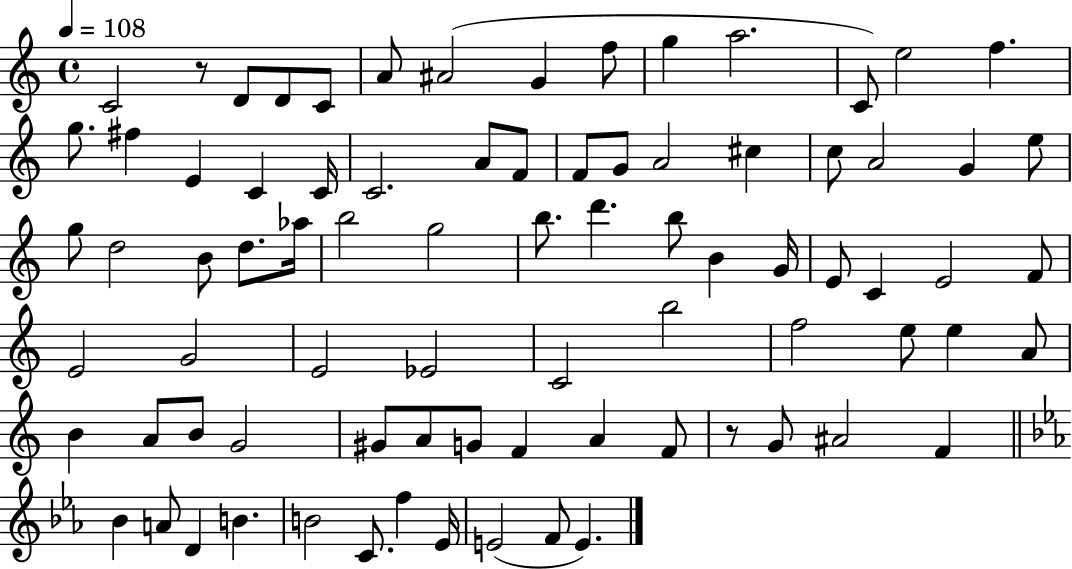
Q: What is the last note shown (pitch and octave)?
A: E4